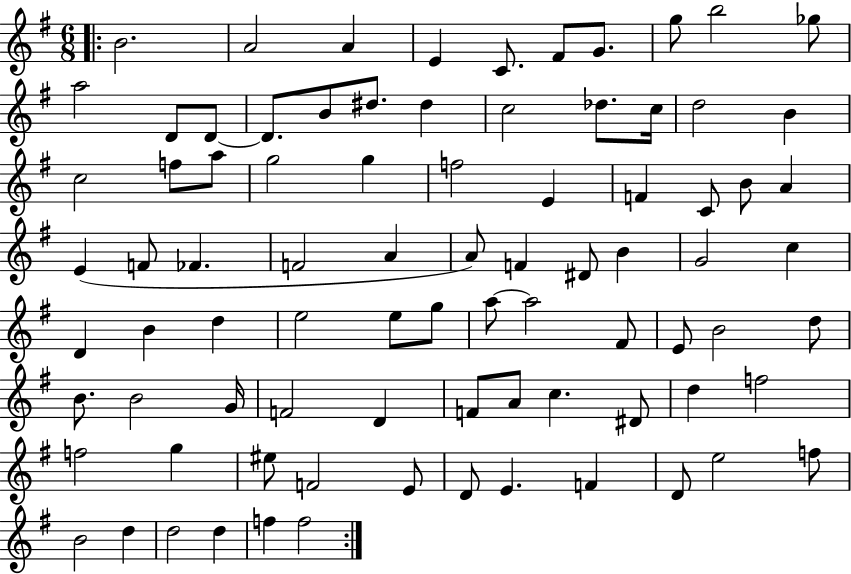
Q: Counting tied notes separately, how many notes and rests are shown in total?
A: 84